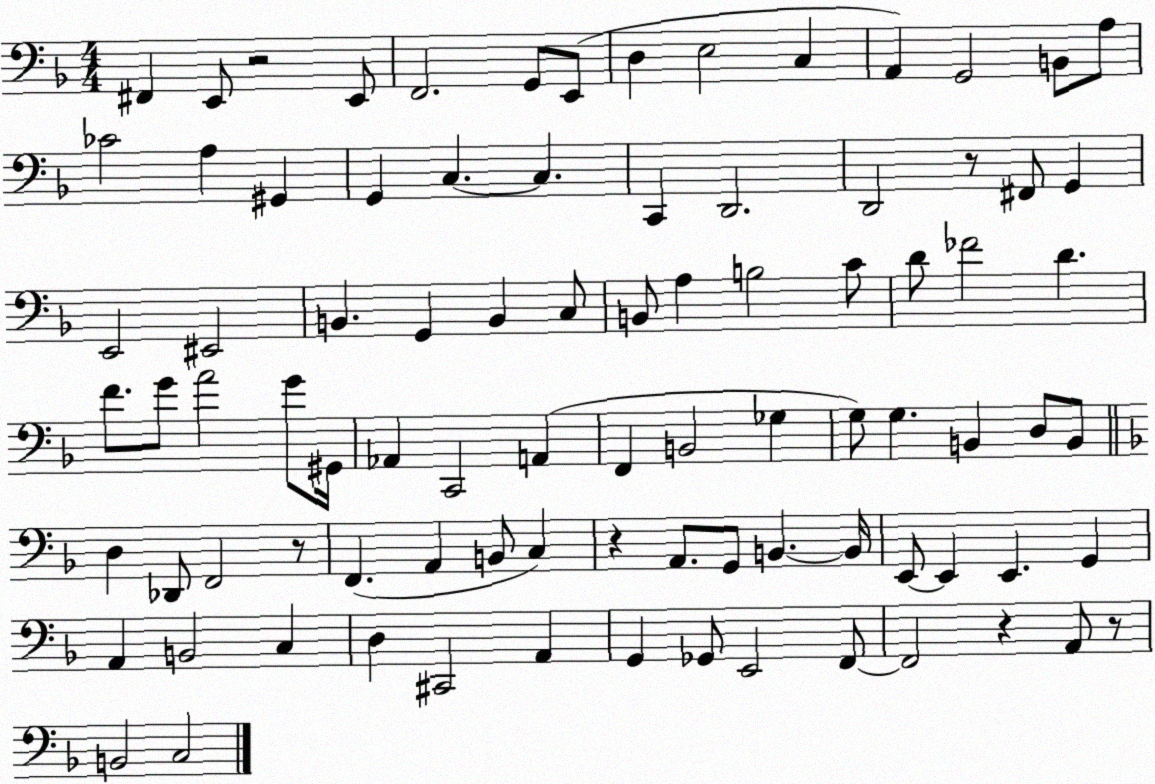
X:1
T:
M:4/4
L:1/8
K:F clef=bass
^F,,2 E,, z4 E,, | F,,6 G,, (E,, | D,2 E,4 C,2 | A,,2) G,,4 =B,, A, |
_C4 A,2 ^G,,2 | G,,2 C,3- C,3 | C,,2 D,,6 | D,,4 z ^F,, G,,2 |
E,,4 ^E,,4 | =B,,3 G,,2 =B,,2 C, | =B,, A,2 =B,4 C | D _F4 D3 |
F3/2 G A4 G ^G,,/2 | _A,,2 C,,4 (=A,,2 | F,,2 =B,,4 _G,2 | G,) G,3 =B,,2 D, =B,, ||
K:F clef=bass
D,2 _D,, F,,4 z | (F,,3 A,,2 =B,, C,2) | z2 A,,3/2 G,, =B,,3- =B,,/2 | E,,- E,,2 E,,3 G,,2 |
A,,2 =B,,4 C,2 | D,2 ^C,,4 A,,2 | G,,2 _G,, E,,4 F,,- | F,,4 z2 A,, z |
=B,,4 C,4 |]